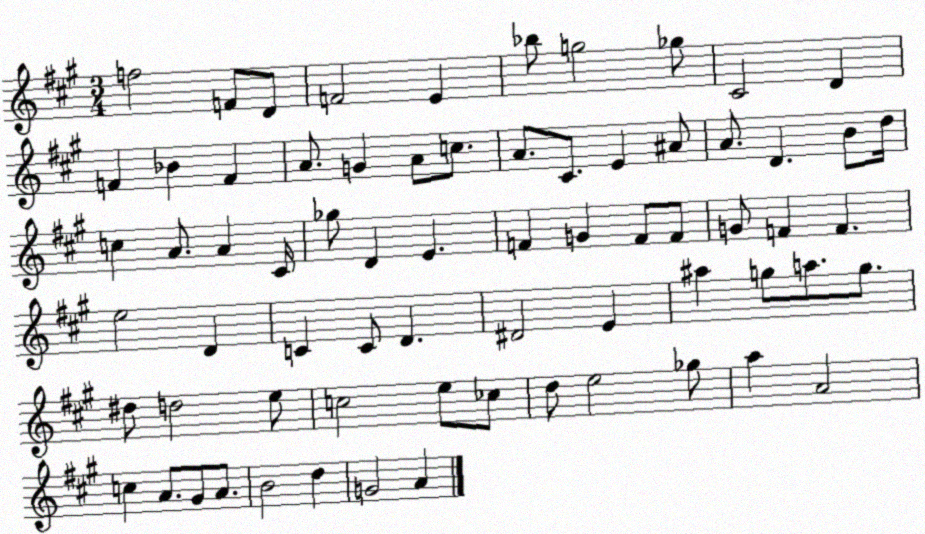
X:1
T:
M:3/4
L:1/8
K:A
=f4 =F D | =F4 E2 | _b =g4 _g | C4 D2 |
=F2 _B2 =F2 | A3/2 =G2 A =c3/2 | A3/2 C3/2 E2 ^A | A3/2 D3 B d/2 |
=c2 A3/2 A2 ^C/2 | _g D2 E3 | =F2 =G2 =F =F | =G =F2 =F3 |
e4 D2 | =C2 =C D3 | ^D4 E2 | ^a2 =g =a3/2 =g3/2 |
^d =d4 e | =c4 e _c | d e4 _g | a2 A4 |
=c2 A3/2 G A3/2 | B4 d2 | =G4 A2 |]